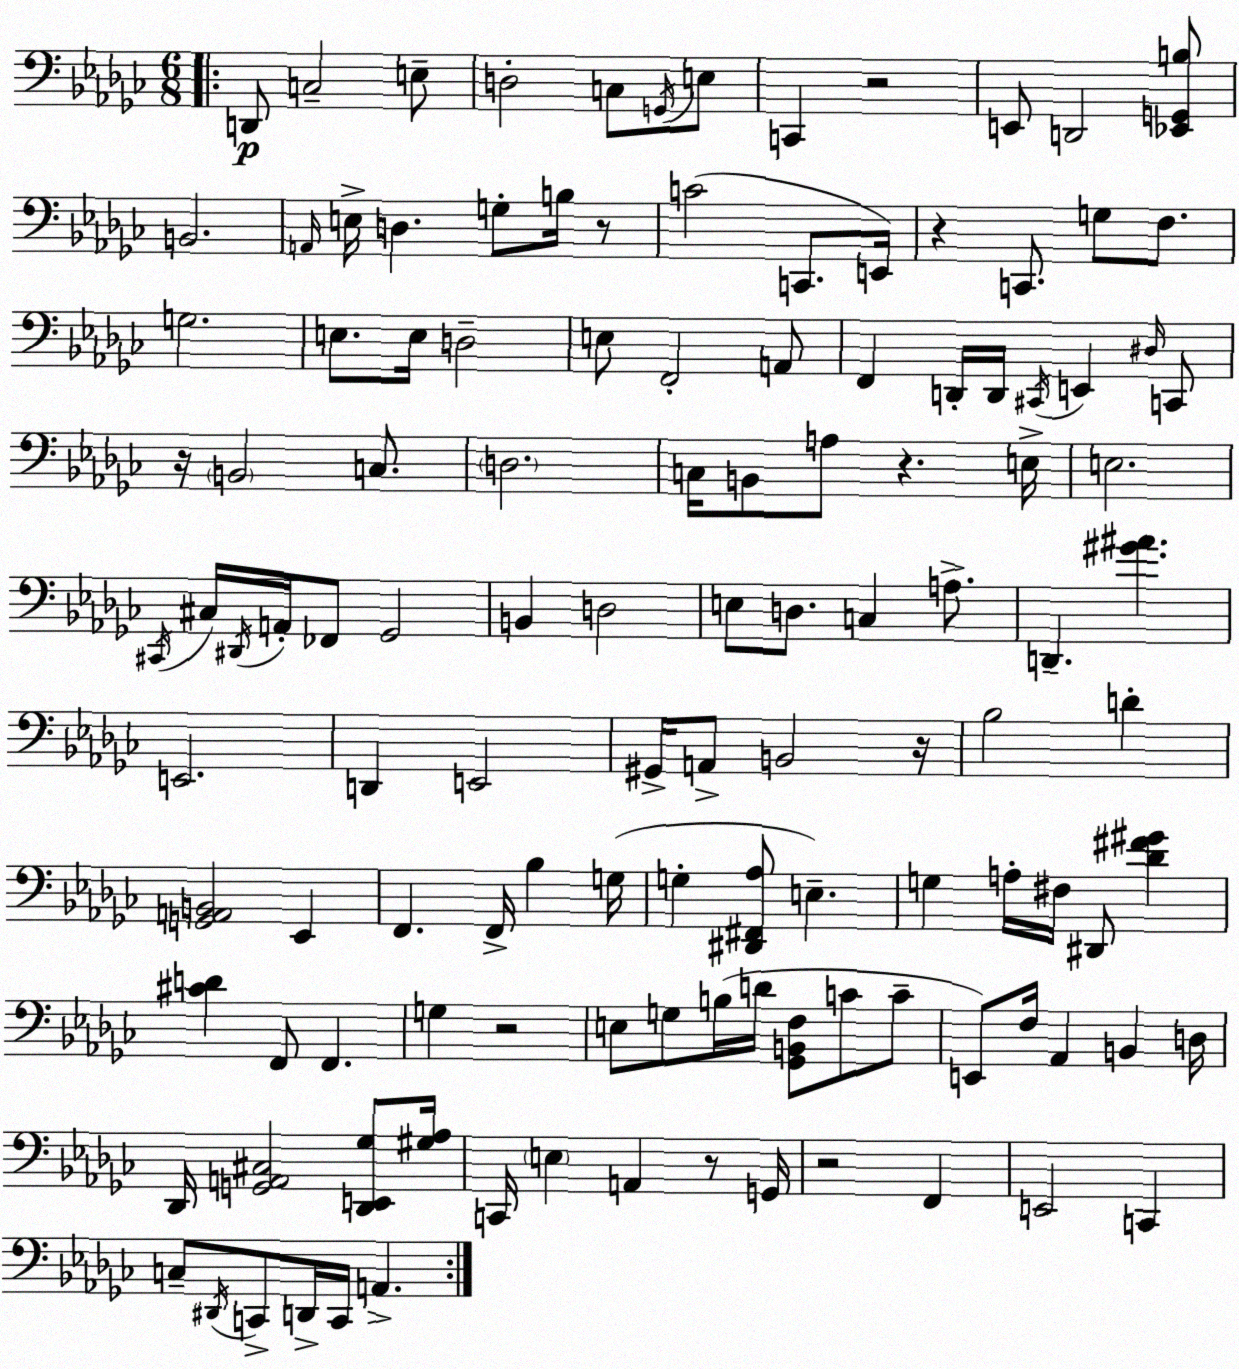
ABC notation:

X:1
T:
M:6/8
L:1/8
K:Ebm clef=bass
|: !p!=D,, !tenuto!=C,4 !tenuto!=E, | .=D,4 =C, {/=G,,/2} =E, | =C,,2 z4 | =E,, =D,,4 [_E,,=G,,=B,] |
=B,,6 | {=A,,/2} !accent!=E,/2 =D,3 .=G, =B,/2 z | (=C4 =C,,3/2 =E,,/2) | z2 =C,,3/2 =G, F,3/2 |
=G,6 | =E,3/2 =E,/2 !tenuto!=D,4 | =E, .F,,4 =A,, | F,,2 .=D,,/2 =D,,/2 {/^C,,/2} =E,,2 {^D,/2} =C,, |
z/2 =B,,4 =C,3/2 | =D,6 | =C,/2 =B,, =A, z3 !accent!=E,/2 | =E,6 |
{/^C,,/2} ^C,/2 {/^D,,/2} .=A,,/2 _F,, G,,4 | =B,,2 =D,4 | =E, =D,3/2 =C,2 !accent!=A,3/2 | !tenuto!=D,,3 [^G^A]3 |
=E,,6 | =D,,2 =E,,4 | !accent!^G,,/2 !accent!=A,, =B,,4 z/2 | B,4 .=D2 |
[=G,,=A,,=B,,]4 E,,2 | F,,3 !accent!F,,/2 B,2 (=G,/2 | .=G,2 [^D,,^F,,A,] !tenuto!=E,3) | =G,2 .=A,/2 ^F,/2 ^D,, [_D^F^G]2 |
[^C=D]2 F,, F,,3 | =G,2 z4 | =E, =G, (=B,/2 =D/2 [_G,,=B,,F,] =C !tenuto!=C | =E,,) F,/2 A,,2 =B,,2 =D,/2 |
D,,/2 [=G,,=A,,^C,]4 [D,,=E,,_G,] [^G,_A,]/2 | =C,,/2 =E,2 =A,,2 z =G,,/2 | z4 F,,2 | =E,,4 =C,,2 |
!tenuto!=C, {/^D,,/2} !accent!=C,, !accent!=D,,/2 =C,,/2 !accent!=A,,3 :|